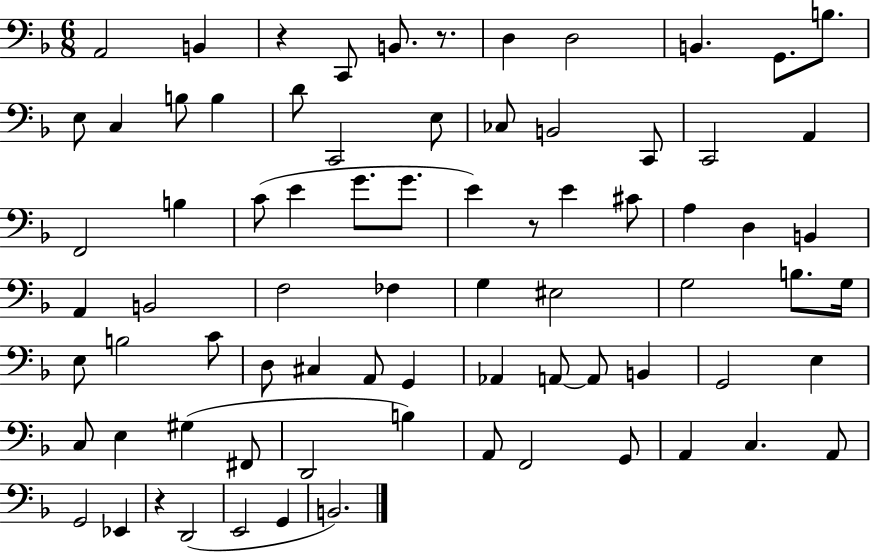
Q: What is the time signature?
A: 6/8